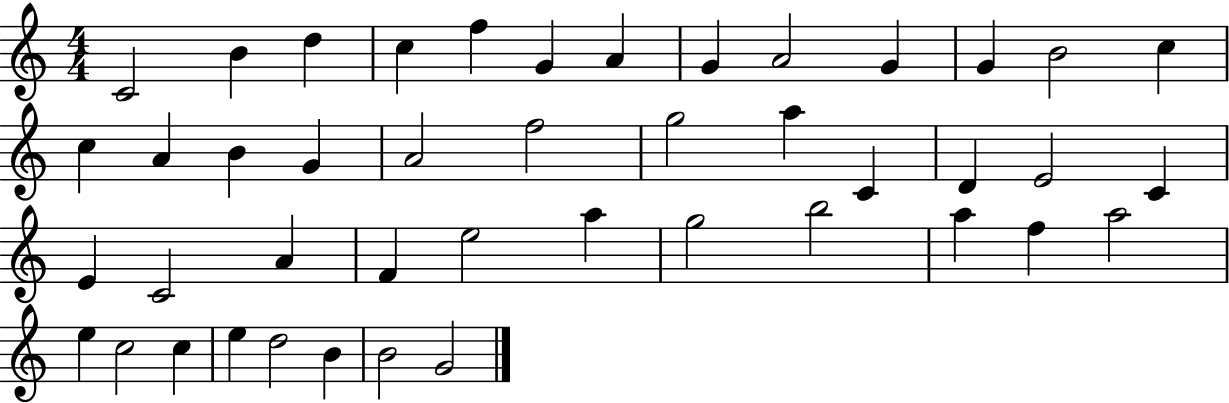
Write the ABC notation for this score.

X:1
T:
M:4/4
L:1/8
K:C
C4 B2 d2 | c2 f2 G2 A2 | G2 A4 G2 | G2 B4 c2 |
c2 A2 B2 G2 | A4 f4 | g4 a2 C2 | D2 E4 C2 |
E2 C4 A2 | F2 e4 a2 | g4 b4 | a2 f2 a4 |
e2 c4 c2 | e2 d4 B2 | B4 G4 |]